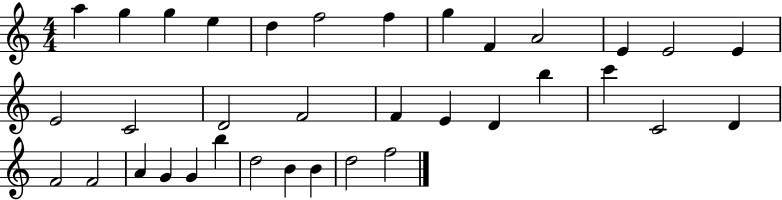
A5/q G5/q G5/q E5/q D5/q F5/h F5/q G5/q F4/q A4/h E4/q E4/h E4/q E4/h C4/h D4/h F4/h F4/q E4/q D4/q B5/q C6/q C4/h D4/q F4/h F4/h A4/q G4/q G4/q B5/q D5/h B4/q B4/q D5/h F5/h